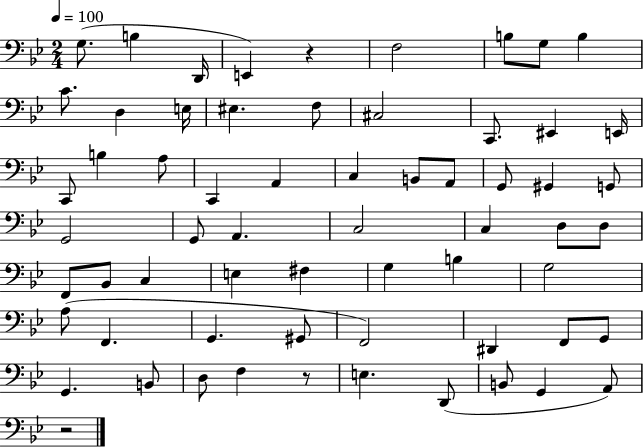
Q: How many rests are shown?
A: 3